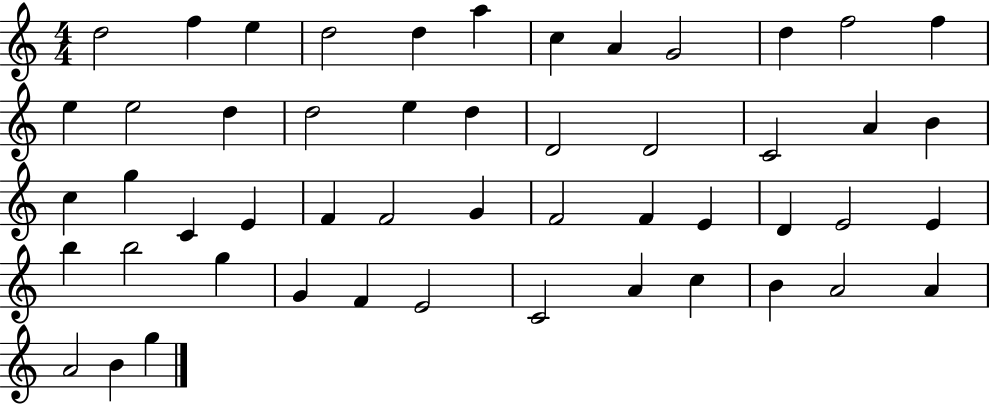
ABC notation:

X:1
T:
M:4/4
L:1/8
K:C
d4 f2 e2 | d4 d2 a2 | c2 A2 G4 | d2 f4 f2 |
e2 e4 d2 | d4 e2 d2 | D4 D4 | C4 A2 B2 |
c2 g2 C2 E2 | F2 F4 G2 | F4 F2 E2 | D2 E4 E2 |
b2 b4 g2 | G2 F2 E4 | C4 A2 c2 | B2 A4 A2 |
A4 B2 g2 |]